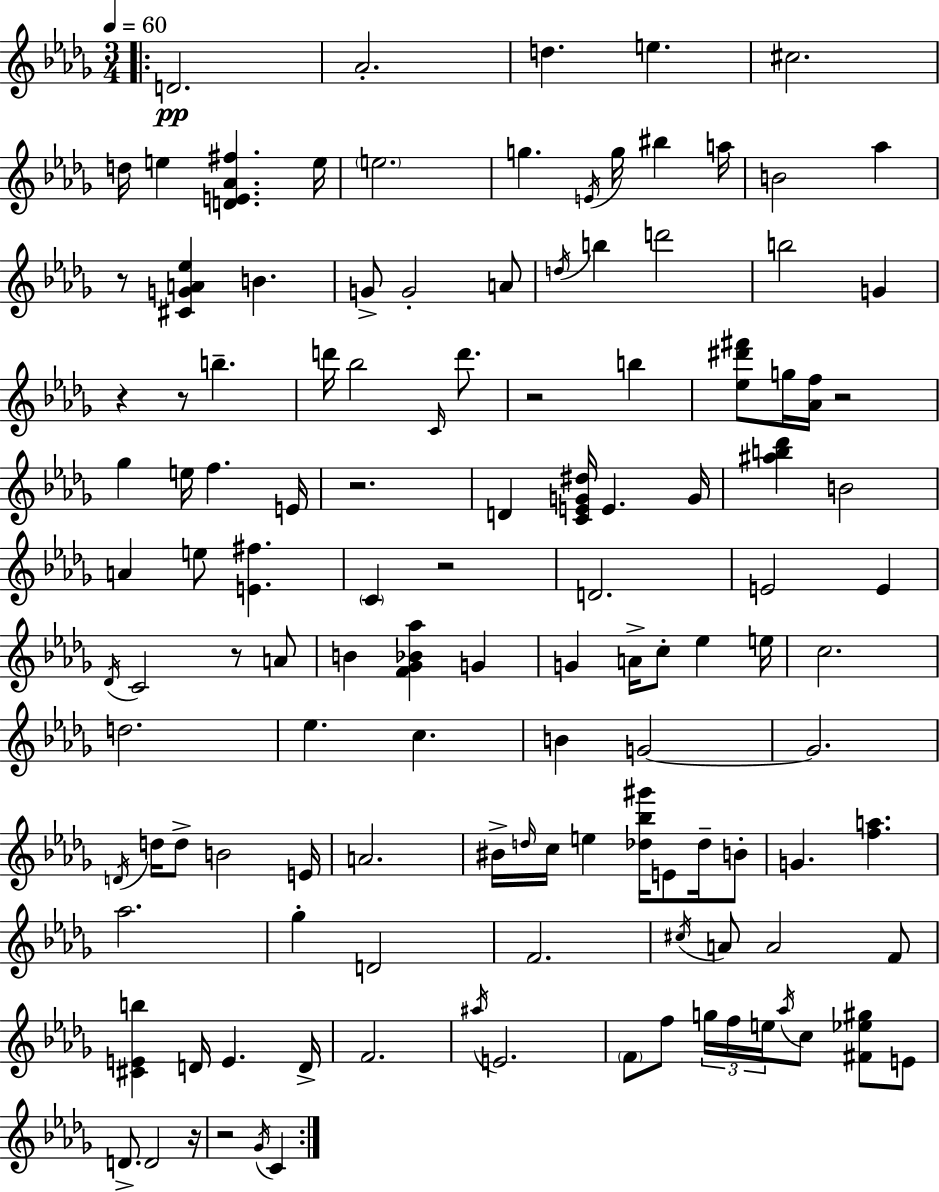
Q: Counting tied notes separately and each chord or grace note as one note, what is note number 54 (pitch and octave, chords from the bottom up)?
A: Db4